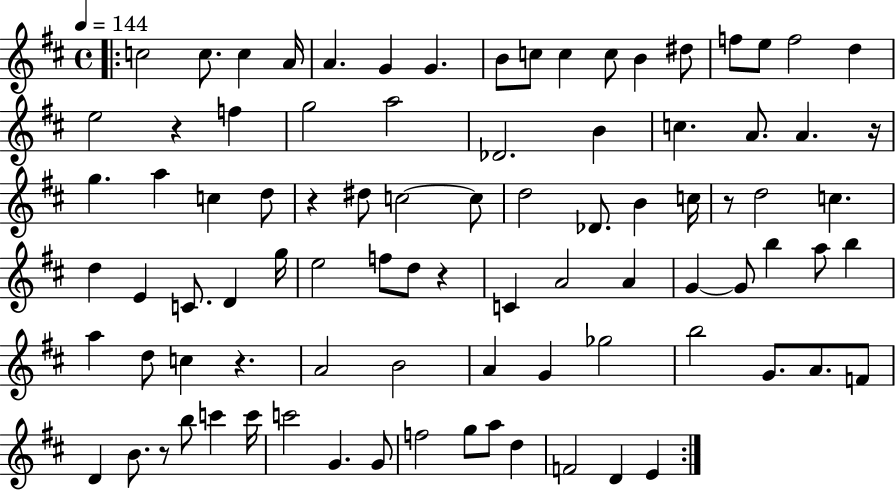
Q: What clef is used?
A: treble